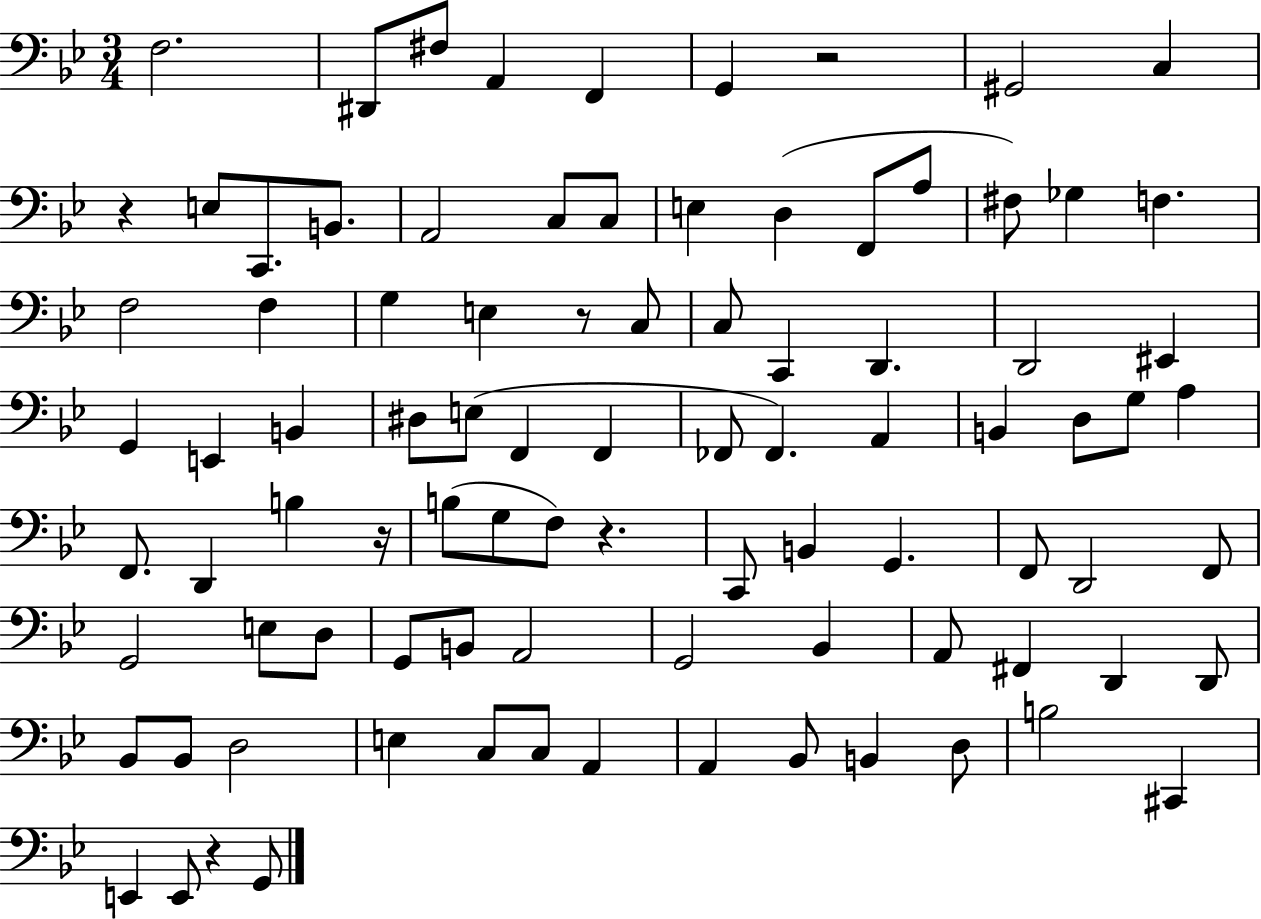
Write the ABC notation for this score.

X:1
T:
M:3/4
L:1/8
K:Bb clef=bass
F,6 | ^D,, ^F, A,,2 =F,,2 | G,,2 z4 | ^G,,4 C,2 |
z2 =E, C,,3/2 =B,,3/2 | A,,4 C, C, | =E,2 (D,2 F,, A, | ^F,) _G,2 =F,3 |
F,4 F,2 | G,2 =E,2 z C, | C, C,,2 D,,3 | D,,4 ^E,,2 |
G,,2 =E,,2 =B,,2 | ^D, (=E, F,,2 F,,2 | _F,, _F,,3) A,,2 | =B,,2 D, G, A,2 |
F,,3/2 D,,2 =B,2 z/2 | (=B, G, F,) z3 | C,, =B,,2 G,,3 | F,, D,,4 F,, |
G,,4 =E, D, | G,, =B,, A,,4 | G,,4 B,,2 | A,, ^F,,2 D,,2 D,, |
B,, B,, D,4 | =E,2 C, C, A,,2 | A,,2 B,, =B,,2 D, | =B,4 ^C,,2 |
=E,,2 =E,, z2 G,, |]